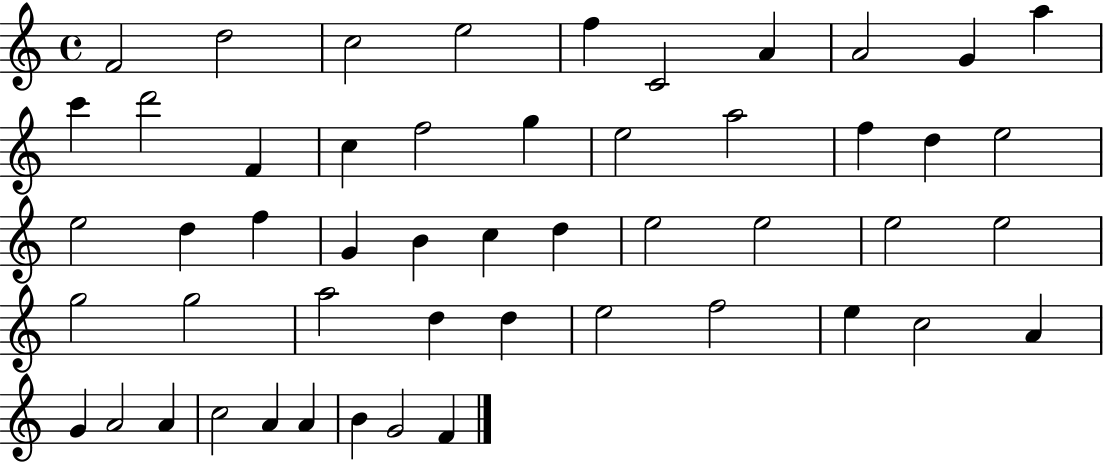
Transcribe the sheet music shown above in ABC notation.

X:1
T:
M:C
L:1/8
K:C
F4 d4 | c4 e4 | f2 C4 A2 | A4 G2 a2 |
c'2 d'4 F2 | c2 f4 g2 | e4 a4 | f2 d2 e4 |
e4 d2 f2 | G2 B2 c2 d2 | e4 e4 | e4 e4 |
g4 g4 | a4 d2 d2 | e4 f4 | e2 c4 A2 |
G2 A4 A2 | c4 A2 A2 | B2 G4 F2 |]